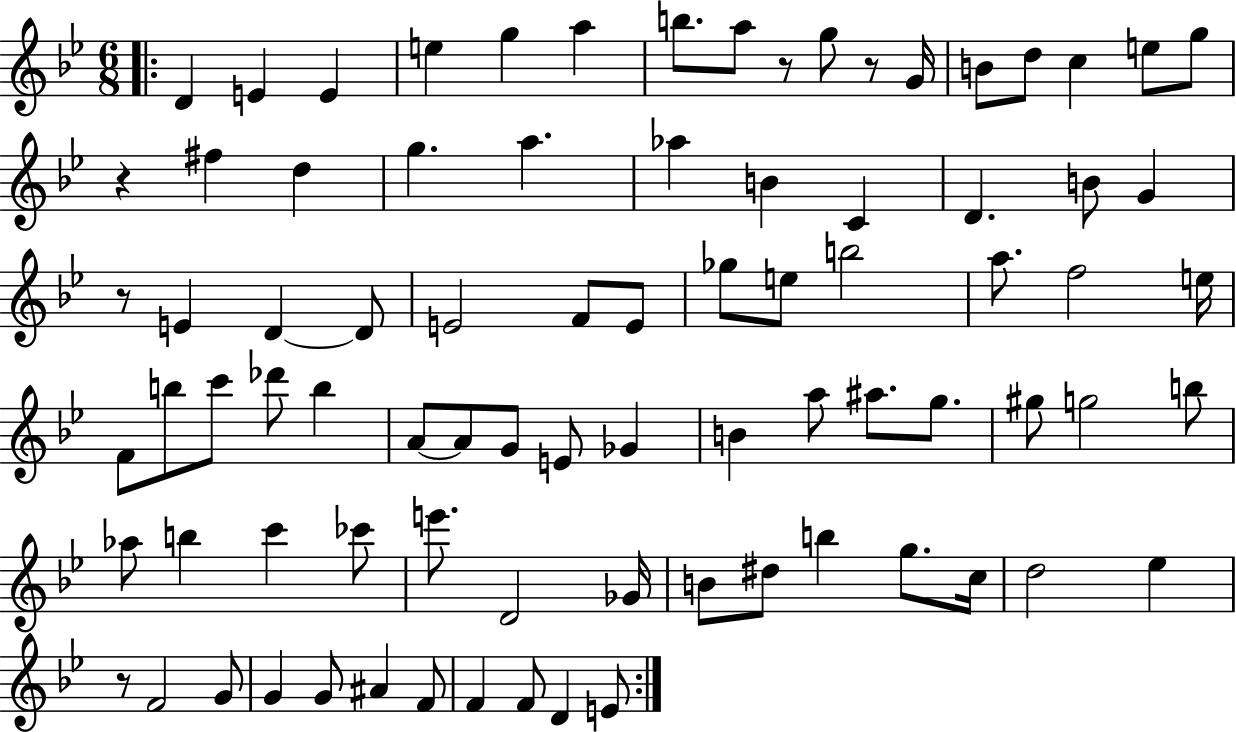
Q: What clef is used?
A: treble